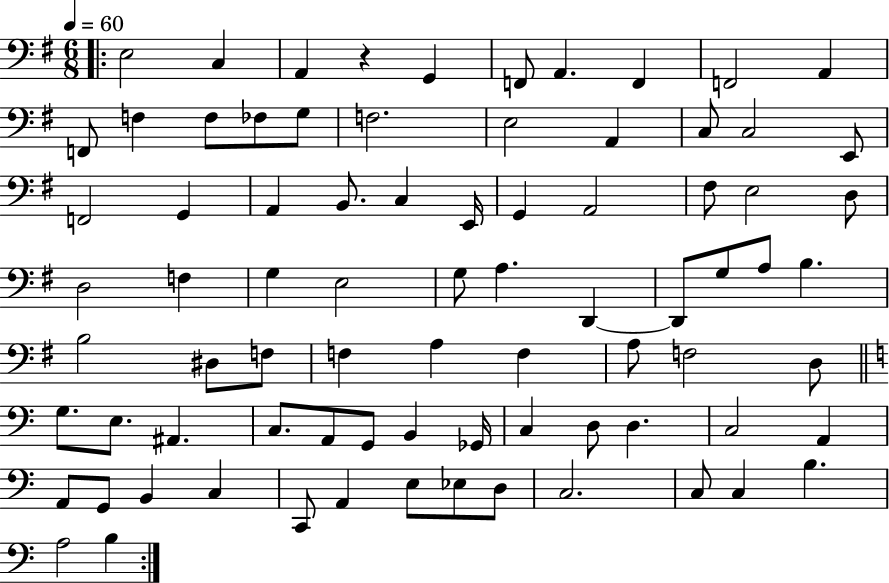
{
  \clef bass
  \numericTimeSignature
  \time 6/8
  \key g \major
  \tempo 4 = 60
  \repeat volta 2 { \bar ".|:" e2 c4 | a,4 r4 g,4 | f,8 a,4. f,4 | f,2 a,4 | \break f,8 f4 f8 fes8 g8 | f2. | e2 a,4 | c8 c2 e,8 | \break f,2 g,4 | a,4 b,8. c4 e,16 | g,4 a,2 | fis8 e2 d8 | \break d2 f4 | g4 e2 | g8 a4. d,4~ | d,8 g8 a8 b4. | \break b2 dis8 f8 | f4 a4 f4 | a8 f2 d8 | \bar "||" \break \key c \major g8. e8. ais,4. | c8. a,8 g,8 b,4 ges,16 | c4 d8 d4. | c2 a,4 | \break a,8 g,8 b,4 c4 | c,8 a,4 e8 ees8 d8 | c2. | c8 c4 b4. | \break a2 b4 | }
}